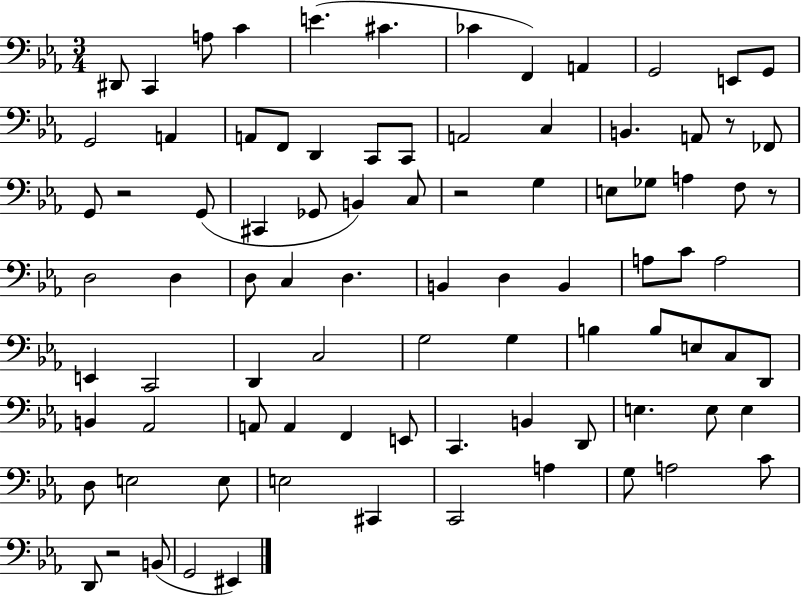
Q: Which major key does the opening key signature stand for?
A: Eb major